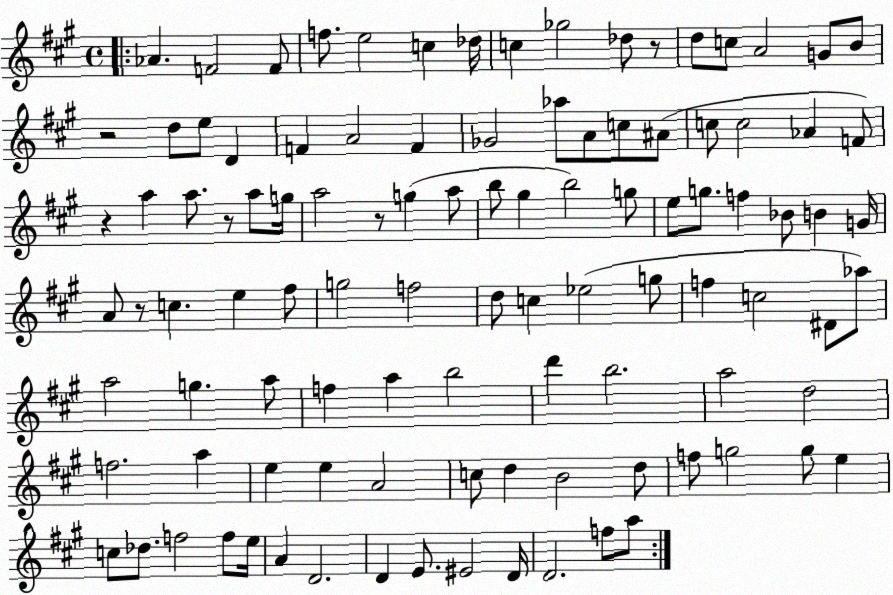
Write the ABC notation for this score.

X:1
T:
M:C
L:1/8
K:A
|: _A3 =F4 =F | =f3/2 e4 =c2 _d/2 | =c2 _g4 _d z | d =c A4 =G B |
z4 d e D2 | =F2 A4 =F2 | _G4 _a =A =c (^A | =c =c4 _A2 =F) |
z2 a2 a3/2 z a =g/2 | a4 z (=g2 a | b g2 b4) =g | e =g3/2 =f2 _B =B2 =G/2 |
A z =c3 e2 f | =g4 =f4 | d =c2 (_e4 =g | =f2 =c4 ^D _a) |
a4 =g3 a | =f2 a2 b4 | d'2 b6 | a4 d4 |
=f6 a2 | e2 e2 A4 | =c d2 B4 d | =f =g4 =g e2 |
=c _d3/2 =f4 =f e/2 | A2 D6 | D2 E3/2 ^E4 D/2 | D6 =f a :|